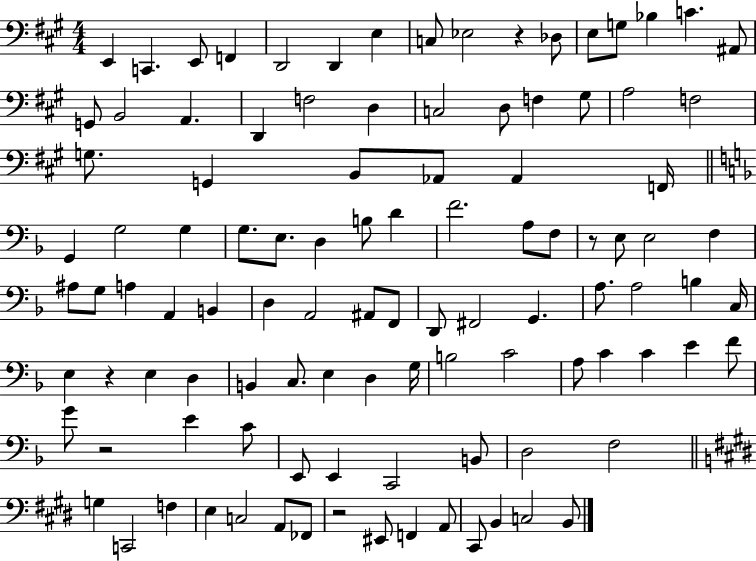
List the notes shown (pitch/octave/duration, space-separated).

E2/q C2/q. E2/e F2/q D2/h D2/q E3/q C3/e Eb3/h R/q Db3/e E3/e G3/e Bb3/q C4/q. A#2/e G2/e B2/h A2/q. D2/q F3/h D3/q C3/h D3/e F3/q G#3/e A3/h F3/h G3/e. G2/q B2/e Ab2/e Ab2/q F2/s G2/q G3/h G3/q G3/e. E3/e. D3/q B3/e D4/q F4/h. A3/e F3/e R/e E3/e E3/h F3/q A#3/e G3/e A3/q A2/q B2/q D3/q A2/h A#2/e F2/e D2/e F#2/h G2/q. A3/e. A3/h B3/q C3/s E3/q R/q E3/q D3/q B2/q C3/e. E3/q D3/q G3/s B3/h C4/h A3/e C4/q C4/q E4/q F4/e G4/e R/h E4/q C4/e E2/e E2/q C2/h B2/e D3/h F3/h G3/q C2/h F3/q E3/q C3/h A2/e Fb2/e R/h E#2/e F2/q A2/e C#2/e B2/q C3/h B2/e